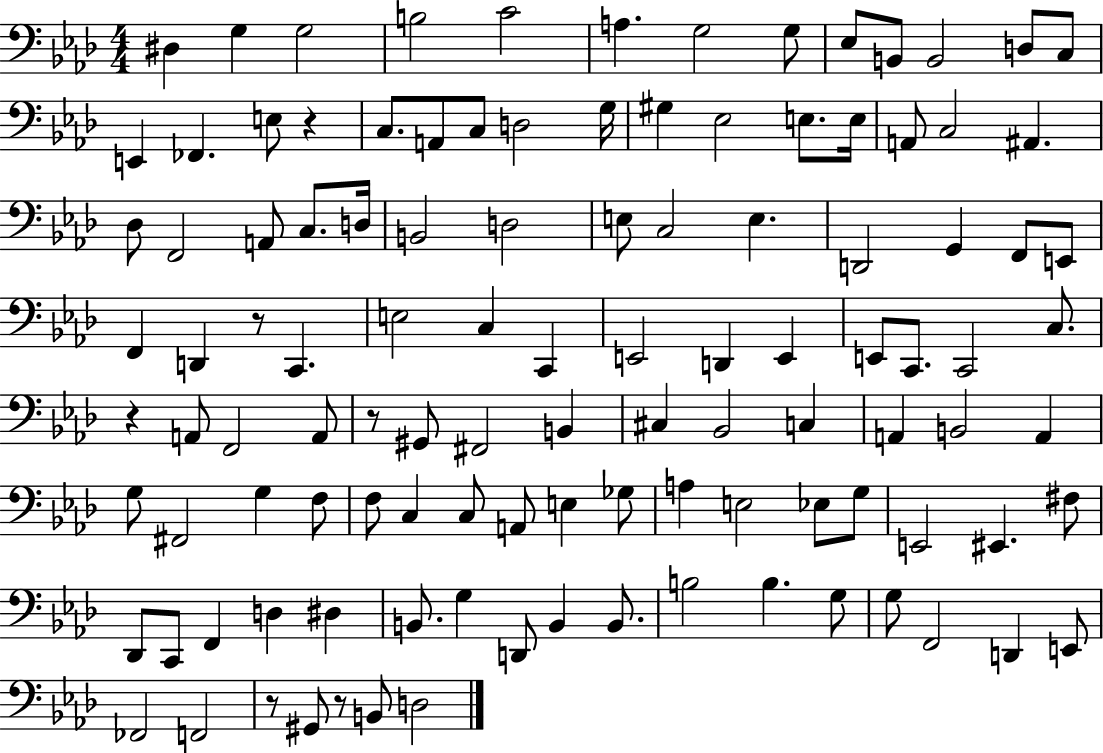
X:1
T:
M:4/4
L:1/8
K:Ab clef=bass
^D,2 G,2 G,4 | =B,4 C4 | =A,3 G,4 G, | E, =B,, =B,,4 =D, C, |
=E,,2 _F,,3 =E, z2 | C,3/2 =A,, C, =D,4 G,/2 | ^G,2 E,4 =E,3/2 =E,/2 | =A,, C,4 ^A,,3 |
D, F,,4 =A,, C,3/2 =D,/2 | =B,,4 =D,4 | =E, C,4 =E,3 | =D,,4 G,,2 F,, =E,, |
F,,2 =D,,2 z C,,3 | =E,4 C,2 C,,2 | =E,,4 =D,,2 =E,,2 | =E,, C,,3/2 C,,4 C,3/2 |
z2 =A,, F,,4 =A,, | z ^G,, ^F,,4 =B,,2 | ^C,2 B,,4 =C,2 | =A,,2 =B,,4 =A,,2 |
G, ^F,,4 G,2 =F, | F, C,2 C, =A,, =E,2 _G, | =A,2 =E,4 _E, G, | =E,,4 ^E,,3 ^F, |
D,, C,, F,,2 =D,2 ^D,2 | =B,,3/2 G,2 =D,, =B,,2 =B,,3/2 | =B,4 =B,3 G, | G, F,,4 =D,,2 =E,, |
_F,,4 =F,,4 | z ^G,, z =B,, =D,4 |]